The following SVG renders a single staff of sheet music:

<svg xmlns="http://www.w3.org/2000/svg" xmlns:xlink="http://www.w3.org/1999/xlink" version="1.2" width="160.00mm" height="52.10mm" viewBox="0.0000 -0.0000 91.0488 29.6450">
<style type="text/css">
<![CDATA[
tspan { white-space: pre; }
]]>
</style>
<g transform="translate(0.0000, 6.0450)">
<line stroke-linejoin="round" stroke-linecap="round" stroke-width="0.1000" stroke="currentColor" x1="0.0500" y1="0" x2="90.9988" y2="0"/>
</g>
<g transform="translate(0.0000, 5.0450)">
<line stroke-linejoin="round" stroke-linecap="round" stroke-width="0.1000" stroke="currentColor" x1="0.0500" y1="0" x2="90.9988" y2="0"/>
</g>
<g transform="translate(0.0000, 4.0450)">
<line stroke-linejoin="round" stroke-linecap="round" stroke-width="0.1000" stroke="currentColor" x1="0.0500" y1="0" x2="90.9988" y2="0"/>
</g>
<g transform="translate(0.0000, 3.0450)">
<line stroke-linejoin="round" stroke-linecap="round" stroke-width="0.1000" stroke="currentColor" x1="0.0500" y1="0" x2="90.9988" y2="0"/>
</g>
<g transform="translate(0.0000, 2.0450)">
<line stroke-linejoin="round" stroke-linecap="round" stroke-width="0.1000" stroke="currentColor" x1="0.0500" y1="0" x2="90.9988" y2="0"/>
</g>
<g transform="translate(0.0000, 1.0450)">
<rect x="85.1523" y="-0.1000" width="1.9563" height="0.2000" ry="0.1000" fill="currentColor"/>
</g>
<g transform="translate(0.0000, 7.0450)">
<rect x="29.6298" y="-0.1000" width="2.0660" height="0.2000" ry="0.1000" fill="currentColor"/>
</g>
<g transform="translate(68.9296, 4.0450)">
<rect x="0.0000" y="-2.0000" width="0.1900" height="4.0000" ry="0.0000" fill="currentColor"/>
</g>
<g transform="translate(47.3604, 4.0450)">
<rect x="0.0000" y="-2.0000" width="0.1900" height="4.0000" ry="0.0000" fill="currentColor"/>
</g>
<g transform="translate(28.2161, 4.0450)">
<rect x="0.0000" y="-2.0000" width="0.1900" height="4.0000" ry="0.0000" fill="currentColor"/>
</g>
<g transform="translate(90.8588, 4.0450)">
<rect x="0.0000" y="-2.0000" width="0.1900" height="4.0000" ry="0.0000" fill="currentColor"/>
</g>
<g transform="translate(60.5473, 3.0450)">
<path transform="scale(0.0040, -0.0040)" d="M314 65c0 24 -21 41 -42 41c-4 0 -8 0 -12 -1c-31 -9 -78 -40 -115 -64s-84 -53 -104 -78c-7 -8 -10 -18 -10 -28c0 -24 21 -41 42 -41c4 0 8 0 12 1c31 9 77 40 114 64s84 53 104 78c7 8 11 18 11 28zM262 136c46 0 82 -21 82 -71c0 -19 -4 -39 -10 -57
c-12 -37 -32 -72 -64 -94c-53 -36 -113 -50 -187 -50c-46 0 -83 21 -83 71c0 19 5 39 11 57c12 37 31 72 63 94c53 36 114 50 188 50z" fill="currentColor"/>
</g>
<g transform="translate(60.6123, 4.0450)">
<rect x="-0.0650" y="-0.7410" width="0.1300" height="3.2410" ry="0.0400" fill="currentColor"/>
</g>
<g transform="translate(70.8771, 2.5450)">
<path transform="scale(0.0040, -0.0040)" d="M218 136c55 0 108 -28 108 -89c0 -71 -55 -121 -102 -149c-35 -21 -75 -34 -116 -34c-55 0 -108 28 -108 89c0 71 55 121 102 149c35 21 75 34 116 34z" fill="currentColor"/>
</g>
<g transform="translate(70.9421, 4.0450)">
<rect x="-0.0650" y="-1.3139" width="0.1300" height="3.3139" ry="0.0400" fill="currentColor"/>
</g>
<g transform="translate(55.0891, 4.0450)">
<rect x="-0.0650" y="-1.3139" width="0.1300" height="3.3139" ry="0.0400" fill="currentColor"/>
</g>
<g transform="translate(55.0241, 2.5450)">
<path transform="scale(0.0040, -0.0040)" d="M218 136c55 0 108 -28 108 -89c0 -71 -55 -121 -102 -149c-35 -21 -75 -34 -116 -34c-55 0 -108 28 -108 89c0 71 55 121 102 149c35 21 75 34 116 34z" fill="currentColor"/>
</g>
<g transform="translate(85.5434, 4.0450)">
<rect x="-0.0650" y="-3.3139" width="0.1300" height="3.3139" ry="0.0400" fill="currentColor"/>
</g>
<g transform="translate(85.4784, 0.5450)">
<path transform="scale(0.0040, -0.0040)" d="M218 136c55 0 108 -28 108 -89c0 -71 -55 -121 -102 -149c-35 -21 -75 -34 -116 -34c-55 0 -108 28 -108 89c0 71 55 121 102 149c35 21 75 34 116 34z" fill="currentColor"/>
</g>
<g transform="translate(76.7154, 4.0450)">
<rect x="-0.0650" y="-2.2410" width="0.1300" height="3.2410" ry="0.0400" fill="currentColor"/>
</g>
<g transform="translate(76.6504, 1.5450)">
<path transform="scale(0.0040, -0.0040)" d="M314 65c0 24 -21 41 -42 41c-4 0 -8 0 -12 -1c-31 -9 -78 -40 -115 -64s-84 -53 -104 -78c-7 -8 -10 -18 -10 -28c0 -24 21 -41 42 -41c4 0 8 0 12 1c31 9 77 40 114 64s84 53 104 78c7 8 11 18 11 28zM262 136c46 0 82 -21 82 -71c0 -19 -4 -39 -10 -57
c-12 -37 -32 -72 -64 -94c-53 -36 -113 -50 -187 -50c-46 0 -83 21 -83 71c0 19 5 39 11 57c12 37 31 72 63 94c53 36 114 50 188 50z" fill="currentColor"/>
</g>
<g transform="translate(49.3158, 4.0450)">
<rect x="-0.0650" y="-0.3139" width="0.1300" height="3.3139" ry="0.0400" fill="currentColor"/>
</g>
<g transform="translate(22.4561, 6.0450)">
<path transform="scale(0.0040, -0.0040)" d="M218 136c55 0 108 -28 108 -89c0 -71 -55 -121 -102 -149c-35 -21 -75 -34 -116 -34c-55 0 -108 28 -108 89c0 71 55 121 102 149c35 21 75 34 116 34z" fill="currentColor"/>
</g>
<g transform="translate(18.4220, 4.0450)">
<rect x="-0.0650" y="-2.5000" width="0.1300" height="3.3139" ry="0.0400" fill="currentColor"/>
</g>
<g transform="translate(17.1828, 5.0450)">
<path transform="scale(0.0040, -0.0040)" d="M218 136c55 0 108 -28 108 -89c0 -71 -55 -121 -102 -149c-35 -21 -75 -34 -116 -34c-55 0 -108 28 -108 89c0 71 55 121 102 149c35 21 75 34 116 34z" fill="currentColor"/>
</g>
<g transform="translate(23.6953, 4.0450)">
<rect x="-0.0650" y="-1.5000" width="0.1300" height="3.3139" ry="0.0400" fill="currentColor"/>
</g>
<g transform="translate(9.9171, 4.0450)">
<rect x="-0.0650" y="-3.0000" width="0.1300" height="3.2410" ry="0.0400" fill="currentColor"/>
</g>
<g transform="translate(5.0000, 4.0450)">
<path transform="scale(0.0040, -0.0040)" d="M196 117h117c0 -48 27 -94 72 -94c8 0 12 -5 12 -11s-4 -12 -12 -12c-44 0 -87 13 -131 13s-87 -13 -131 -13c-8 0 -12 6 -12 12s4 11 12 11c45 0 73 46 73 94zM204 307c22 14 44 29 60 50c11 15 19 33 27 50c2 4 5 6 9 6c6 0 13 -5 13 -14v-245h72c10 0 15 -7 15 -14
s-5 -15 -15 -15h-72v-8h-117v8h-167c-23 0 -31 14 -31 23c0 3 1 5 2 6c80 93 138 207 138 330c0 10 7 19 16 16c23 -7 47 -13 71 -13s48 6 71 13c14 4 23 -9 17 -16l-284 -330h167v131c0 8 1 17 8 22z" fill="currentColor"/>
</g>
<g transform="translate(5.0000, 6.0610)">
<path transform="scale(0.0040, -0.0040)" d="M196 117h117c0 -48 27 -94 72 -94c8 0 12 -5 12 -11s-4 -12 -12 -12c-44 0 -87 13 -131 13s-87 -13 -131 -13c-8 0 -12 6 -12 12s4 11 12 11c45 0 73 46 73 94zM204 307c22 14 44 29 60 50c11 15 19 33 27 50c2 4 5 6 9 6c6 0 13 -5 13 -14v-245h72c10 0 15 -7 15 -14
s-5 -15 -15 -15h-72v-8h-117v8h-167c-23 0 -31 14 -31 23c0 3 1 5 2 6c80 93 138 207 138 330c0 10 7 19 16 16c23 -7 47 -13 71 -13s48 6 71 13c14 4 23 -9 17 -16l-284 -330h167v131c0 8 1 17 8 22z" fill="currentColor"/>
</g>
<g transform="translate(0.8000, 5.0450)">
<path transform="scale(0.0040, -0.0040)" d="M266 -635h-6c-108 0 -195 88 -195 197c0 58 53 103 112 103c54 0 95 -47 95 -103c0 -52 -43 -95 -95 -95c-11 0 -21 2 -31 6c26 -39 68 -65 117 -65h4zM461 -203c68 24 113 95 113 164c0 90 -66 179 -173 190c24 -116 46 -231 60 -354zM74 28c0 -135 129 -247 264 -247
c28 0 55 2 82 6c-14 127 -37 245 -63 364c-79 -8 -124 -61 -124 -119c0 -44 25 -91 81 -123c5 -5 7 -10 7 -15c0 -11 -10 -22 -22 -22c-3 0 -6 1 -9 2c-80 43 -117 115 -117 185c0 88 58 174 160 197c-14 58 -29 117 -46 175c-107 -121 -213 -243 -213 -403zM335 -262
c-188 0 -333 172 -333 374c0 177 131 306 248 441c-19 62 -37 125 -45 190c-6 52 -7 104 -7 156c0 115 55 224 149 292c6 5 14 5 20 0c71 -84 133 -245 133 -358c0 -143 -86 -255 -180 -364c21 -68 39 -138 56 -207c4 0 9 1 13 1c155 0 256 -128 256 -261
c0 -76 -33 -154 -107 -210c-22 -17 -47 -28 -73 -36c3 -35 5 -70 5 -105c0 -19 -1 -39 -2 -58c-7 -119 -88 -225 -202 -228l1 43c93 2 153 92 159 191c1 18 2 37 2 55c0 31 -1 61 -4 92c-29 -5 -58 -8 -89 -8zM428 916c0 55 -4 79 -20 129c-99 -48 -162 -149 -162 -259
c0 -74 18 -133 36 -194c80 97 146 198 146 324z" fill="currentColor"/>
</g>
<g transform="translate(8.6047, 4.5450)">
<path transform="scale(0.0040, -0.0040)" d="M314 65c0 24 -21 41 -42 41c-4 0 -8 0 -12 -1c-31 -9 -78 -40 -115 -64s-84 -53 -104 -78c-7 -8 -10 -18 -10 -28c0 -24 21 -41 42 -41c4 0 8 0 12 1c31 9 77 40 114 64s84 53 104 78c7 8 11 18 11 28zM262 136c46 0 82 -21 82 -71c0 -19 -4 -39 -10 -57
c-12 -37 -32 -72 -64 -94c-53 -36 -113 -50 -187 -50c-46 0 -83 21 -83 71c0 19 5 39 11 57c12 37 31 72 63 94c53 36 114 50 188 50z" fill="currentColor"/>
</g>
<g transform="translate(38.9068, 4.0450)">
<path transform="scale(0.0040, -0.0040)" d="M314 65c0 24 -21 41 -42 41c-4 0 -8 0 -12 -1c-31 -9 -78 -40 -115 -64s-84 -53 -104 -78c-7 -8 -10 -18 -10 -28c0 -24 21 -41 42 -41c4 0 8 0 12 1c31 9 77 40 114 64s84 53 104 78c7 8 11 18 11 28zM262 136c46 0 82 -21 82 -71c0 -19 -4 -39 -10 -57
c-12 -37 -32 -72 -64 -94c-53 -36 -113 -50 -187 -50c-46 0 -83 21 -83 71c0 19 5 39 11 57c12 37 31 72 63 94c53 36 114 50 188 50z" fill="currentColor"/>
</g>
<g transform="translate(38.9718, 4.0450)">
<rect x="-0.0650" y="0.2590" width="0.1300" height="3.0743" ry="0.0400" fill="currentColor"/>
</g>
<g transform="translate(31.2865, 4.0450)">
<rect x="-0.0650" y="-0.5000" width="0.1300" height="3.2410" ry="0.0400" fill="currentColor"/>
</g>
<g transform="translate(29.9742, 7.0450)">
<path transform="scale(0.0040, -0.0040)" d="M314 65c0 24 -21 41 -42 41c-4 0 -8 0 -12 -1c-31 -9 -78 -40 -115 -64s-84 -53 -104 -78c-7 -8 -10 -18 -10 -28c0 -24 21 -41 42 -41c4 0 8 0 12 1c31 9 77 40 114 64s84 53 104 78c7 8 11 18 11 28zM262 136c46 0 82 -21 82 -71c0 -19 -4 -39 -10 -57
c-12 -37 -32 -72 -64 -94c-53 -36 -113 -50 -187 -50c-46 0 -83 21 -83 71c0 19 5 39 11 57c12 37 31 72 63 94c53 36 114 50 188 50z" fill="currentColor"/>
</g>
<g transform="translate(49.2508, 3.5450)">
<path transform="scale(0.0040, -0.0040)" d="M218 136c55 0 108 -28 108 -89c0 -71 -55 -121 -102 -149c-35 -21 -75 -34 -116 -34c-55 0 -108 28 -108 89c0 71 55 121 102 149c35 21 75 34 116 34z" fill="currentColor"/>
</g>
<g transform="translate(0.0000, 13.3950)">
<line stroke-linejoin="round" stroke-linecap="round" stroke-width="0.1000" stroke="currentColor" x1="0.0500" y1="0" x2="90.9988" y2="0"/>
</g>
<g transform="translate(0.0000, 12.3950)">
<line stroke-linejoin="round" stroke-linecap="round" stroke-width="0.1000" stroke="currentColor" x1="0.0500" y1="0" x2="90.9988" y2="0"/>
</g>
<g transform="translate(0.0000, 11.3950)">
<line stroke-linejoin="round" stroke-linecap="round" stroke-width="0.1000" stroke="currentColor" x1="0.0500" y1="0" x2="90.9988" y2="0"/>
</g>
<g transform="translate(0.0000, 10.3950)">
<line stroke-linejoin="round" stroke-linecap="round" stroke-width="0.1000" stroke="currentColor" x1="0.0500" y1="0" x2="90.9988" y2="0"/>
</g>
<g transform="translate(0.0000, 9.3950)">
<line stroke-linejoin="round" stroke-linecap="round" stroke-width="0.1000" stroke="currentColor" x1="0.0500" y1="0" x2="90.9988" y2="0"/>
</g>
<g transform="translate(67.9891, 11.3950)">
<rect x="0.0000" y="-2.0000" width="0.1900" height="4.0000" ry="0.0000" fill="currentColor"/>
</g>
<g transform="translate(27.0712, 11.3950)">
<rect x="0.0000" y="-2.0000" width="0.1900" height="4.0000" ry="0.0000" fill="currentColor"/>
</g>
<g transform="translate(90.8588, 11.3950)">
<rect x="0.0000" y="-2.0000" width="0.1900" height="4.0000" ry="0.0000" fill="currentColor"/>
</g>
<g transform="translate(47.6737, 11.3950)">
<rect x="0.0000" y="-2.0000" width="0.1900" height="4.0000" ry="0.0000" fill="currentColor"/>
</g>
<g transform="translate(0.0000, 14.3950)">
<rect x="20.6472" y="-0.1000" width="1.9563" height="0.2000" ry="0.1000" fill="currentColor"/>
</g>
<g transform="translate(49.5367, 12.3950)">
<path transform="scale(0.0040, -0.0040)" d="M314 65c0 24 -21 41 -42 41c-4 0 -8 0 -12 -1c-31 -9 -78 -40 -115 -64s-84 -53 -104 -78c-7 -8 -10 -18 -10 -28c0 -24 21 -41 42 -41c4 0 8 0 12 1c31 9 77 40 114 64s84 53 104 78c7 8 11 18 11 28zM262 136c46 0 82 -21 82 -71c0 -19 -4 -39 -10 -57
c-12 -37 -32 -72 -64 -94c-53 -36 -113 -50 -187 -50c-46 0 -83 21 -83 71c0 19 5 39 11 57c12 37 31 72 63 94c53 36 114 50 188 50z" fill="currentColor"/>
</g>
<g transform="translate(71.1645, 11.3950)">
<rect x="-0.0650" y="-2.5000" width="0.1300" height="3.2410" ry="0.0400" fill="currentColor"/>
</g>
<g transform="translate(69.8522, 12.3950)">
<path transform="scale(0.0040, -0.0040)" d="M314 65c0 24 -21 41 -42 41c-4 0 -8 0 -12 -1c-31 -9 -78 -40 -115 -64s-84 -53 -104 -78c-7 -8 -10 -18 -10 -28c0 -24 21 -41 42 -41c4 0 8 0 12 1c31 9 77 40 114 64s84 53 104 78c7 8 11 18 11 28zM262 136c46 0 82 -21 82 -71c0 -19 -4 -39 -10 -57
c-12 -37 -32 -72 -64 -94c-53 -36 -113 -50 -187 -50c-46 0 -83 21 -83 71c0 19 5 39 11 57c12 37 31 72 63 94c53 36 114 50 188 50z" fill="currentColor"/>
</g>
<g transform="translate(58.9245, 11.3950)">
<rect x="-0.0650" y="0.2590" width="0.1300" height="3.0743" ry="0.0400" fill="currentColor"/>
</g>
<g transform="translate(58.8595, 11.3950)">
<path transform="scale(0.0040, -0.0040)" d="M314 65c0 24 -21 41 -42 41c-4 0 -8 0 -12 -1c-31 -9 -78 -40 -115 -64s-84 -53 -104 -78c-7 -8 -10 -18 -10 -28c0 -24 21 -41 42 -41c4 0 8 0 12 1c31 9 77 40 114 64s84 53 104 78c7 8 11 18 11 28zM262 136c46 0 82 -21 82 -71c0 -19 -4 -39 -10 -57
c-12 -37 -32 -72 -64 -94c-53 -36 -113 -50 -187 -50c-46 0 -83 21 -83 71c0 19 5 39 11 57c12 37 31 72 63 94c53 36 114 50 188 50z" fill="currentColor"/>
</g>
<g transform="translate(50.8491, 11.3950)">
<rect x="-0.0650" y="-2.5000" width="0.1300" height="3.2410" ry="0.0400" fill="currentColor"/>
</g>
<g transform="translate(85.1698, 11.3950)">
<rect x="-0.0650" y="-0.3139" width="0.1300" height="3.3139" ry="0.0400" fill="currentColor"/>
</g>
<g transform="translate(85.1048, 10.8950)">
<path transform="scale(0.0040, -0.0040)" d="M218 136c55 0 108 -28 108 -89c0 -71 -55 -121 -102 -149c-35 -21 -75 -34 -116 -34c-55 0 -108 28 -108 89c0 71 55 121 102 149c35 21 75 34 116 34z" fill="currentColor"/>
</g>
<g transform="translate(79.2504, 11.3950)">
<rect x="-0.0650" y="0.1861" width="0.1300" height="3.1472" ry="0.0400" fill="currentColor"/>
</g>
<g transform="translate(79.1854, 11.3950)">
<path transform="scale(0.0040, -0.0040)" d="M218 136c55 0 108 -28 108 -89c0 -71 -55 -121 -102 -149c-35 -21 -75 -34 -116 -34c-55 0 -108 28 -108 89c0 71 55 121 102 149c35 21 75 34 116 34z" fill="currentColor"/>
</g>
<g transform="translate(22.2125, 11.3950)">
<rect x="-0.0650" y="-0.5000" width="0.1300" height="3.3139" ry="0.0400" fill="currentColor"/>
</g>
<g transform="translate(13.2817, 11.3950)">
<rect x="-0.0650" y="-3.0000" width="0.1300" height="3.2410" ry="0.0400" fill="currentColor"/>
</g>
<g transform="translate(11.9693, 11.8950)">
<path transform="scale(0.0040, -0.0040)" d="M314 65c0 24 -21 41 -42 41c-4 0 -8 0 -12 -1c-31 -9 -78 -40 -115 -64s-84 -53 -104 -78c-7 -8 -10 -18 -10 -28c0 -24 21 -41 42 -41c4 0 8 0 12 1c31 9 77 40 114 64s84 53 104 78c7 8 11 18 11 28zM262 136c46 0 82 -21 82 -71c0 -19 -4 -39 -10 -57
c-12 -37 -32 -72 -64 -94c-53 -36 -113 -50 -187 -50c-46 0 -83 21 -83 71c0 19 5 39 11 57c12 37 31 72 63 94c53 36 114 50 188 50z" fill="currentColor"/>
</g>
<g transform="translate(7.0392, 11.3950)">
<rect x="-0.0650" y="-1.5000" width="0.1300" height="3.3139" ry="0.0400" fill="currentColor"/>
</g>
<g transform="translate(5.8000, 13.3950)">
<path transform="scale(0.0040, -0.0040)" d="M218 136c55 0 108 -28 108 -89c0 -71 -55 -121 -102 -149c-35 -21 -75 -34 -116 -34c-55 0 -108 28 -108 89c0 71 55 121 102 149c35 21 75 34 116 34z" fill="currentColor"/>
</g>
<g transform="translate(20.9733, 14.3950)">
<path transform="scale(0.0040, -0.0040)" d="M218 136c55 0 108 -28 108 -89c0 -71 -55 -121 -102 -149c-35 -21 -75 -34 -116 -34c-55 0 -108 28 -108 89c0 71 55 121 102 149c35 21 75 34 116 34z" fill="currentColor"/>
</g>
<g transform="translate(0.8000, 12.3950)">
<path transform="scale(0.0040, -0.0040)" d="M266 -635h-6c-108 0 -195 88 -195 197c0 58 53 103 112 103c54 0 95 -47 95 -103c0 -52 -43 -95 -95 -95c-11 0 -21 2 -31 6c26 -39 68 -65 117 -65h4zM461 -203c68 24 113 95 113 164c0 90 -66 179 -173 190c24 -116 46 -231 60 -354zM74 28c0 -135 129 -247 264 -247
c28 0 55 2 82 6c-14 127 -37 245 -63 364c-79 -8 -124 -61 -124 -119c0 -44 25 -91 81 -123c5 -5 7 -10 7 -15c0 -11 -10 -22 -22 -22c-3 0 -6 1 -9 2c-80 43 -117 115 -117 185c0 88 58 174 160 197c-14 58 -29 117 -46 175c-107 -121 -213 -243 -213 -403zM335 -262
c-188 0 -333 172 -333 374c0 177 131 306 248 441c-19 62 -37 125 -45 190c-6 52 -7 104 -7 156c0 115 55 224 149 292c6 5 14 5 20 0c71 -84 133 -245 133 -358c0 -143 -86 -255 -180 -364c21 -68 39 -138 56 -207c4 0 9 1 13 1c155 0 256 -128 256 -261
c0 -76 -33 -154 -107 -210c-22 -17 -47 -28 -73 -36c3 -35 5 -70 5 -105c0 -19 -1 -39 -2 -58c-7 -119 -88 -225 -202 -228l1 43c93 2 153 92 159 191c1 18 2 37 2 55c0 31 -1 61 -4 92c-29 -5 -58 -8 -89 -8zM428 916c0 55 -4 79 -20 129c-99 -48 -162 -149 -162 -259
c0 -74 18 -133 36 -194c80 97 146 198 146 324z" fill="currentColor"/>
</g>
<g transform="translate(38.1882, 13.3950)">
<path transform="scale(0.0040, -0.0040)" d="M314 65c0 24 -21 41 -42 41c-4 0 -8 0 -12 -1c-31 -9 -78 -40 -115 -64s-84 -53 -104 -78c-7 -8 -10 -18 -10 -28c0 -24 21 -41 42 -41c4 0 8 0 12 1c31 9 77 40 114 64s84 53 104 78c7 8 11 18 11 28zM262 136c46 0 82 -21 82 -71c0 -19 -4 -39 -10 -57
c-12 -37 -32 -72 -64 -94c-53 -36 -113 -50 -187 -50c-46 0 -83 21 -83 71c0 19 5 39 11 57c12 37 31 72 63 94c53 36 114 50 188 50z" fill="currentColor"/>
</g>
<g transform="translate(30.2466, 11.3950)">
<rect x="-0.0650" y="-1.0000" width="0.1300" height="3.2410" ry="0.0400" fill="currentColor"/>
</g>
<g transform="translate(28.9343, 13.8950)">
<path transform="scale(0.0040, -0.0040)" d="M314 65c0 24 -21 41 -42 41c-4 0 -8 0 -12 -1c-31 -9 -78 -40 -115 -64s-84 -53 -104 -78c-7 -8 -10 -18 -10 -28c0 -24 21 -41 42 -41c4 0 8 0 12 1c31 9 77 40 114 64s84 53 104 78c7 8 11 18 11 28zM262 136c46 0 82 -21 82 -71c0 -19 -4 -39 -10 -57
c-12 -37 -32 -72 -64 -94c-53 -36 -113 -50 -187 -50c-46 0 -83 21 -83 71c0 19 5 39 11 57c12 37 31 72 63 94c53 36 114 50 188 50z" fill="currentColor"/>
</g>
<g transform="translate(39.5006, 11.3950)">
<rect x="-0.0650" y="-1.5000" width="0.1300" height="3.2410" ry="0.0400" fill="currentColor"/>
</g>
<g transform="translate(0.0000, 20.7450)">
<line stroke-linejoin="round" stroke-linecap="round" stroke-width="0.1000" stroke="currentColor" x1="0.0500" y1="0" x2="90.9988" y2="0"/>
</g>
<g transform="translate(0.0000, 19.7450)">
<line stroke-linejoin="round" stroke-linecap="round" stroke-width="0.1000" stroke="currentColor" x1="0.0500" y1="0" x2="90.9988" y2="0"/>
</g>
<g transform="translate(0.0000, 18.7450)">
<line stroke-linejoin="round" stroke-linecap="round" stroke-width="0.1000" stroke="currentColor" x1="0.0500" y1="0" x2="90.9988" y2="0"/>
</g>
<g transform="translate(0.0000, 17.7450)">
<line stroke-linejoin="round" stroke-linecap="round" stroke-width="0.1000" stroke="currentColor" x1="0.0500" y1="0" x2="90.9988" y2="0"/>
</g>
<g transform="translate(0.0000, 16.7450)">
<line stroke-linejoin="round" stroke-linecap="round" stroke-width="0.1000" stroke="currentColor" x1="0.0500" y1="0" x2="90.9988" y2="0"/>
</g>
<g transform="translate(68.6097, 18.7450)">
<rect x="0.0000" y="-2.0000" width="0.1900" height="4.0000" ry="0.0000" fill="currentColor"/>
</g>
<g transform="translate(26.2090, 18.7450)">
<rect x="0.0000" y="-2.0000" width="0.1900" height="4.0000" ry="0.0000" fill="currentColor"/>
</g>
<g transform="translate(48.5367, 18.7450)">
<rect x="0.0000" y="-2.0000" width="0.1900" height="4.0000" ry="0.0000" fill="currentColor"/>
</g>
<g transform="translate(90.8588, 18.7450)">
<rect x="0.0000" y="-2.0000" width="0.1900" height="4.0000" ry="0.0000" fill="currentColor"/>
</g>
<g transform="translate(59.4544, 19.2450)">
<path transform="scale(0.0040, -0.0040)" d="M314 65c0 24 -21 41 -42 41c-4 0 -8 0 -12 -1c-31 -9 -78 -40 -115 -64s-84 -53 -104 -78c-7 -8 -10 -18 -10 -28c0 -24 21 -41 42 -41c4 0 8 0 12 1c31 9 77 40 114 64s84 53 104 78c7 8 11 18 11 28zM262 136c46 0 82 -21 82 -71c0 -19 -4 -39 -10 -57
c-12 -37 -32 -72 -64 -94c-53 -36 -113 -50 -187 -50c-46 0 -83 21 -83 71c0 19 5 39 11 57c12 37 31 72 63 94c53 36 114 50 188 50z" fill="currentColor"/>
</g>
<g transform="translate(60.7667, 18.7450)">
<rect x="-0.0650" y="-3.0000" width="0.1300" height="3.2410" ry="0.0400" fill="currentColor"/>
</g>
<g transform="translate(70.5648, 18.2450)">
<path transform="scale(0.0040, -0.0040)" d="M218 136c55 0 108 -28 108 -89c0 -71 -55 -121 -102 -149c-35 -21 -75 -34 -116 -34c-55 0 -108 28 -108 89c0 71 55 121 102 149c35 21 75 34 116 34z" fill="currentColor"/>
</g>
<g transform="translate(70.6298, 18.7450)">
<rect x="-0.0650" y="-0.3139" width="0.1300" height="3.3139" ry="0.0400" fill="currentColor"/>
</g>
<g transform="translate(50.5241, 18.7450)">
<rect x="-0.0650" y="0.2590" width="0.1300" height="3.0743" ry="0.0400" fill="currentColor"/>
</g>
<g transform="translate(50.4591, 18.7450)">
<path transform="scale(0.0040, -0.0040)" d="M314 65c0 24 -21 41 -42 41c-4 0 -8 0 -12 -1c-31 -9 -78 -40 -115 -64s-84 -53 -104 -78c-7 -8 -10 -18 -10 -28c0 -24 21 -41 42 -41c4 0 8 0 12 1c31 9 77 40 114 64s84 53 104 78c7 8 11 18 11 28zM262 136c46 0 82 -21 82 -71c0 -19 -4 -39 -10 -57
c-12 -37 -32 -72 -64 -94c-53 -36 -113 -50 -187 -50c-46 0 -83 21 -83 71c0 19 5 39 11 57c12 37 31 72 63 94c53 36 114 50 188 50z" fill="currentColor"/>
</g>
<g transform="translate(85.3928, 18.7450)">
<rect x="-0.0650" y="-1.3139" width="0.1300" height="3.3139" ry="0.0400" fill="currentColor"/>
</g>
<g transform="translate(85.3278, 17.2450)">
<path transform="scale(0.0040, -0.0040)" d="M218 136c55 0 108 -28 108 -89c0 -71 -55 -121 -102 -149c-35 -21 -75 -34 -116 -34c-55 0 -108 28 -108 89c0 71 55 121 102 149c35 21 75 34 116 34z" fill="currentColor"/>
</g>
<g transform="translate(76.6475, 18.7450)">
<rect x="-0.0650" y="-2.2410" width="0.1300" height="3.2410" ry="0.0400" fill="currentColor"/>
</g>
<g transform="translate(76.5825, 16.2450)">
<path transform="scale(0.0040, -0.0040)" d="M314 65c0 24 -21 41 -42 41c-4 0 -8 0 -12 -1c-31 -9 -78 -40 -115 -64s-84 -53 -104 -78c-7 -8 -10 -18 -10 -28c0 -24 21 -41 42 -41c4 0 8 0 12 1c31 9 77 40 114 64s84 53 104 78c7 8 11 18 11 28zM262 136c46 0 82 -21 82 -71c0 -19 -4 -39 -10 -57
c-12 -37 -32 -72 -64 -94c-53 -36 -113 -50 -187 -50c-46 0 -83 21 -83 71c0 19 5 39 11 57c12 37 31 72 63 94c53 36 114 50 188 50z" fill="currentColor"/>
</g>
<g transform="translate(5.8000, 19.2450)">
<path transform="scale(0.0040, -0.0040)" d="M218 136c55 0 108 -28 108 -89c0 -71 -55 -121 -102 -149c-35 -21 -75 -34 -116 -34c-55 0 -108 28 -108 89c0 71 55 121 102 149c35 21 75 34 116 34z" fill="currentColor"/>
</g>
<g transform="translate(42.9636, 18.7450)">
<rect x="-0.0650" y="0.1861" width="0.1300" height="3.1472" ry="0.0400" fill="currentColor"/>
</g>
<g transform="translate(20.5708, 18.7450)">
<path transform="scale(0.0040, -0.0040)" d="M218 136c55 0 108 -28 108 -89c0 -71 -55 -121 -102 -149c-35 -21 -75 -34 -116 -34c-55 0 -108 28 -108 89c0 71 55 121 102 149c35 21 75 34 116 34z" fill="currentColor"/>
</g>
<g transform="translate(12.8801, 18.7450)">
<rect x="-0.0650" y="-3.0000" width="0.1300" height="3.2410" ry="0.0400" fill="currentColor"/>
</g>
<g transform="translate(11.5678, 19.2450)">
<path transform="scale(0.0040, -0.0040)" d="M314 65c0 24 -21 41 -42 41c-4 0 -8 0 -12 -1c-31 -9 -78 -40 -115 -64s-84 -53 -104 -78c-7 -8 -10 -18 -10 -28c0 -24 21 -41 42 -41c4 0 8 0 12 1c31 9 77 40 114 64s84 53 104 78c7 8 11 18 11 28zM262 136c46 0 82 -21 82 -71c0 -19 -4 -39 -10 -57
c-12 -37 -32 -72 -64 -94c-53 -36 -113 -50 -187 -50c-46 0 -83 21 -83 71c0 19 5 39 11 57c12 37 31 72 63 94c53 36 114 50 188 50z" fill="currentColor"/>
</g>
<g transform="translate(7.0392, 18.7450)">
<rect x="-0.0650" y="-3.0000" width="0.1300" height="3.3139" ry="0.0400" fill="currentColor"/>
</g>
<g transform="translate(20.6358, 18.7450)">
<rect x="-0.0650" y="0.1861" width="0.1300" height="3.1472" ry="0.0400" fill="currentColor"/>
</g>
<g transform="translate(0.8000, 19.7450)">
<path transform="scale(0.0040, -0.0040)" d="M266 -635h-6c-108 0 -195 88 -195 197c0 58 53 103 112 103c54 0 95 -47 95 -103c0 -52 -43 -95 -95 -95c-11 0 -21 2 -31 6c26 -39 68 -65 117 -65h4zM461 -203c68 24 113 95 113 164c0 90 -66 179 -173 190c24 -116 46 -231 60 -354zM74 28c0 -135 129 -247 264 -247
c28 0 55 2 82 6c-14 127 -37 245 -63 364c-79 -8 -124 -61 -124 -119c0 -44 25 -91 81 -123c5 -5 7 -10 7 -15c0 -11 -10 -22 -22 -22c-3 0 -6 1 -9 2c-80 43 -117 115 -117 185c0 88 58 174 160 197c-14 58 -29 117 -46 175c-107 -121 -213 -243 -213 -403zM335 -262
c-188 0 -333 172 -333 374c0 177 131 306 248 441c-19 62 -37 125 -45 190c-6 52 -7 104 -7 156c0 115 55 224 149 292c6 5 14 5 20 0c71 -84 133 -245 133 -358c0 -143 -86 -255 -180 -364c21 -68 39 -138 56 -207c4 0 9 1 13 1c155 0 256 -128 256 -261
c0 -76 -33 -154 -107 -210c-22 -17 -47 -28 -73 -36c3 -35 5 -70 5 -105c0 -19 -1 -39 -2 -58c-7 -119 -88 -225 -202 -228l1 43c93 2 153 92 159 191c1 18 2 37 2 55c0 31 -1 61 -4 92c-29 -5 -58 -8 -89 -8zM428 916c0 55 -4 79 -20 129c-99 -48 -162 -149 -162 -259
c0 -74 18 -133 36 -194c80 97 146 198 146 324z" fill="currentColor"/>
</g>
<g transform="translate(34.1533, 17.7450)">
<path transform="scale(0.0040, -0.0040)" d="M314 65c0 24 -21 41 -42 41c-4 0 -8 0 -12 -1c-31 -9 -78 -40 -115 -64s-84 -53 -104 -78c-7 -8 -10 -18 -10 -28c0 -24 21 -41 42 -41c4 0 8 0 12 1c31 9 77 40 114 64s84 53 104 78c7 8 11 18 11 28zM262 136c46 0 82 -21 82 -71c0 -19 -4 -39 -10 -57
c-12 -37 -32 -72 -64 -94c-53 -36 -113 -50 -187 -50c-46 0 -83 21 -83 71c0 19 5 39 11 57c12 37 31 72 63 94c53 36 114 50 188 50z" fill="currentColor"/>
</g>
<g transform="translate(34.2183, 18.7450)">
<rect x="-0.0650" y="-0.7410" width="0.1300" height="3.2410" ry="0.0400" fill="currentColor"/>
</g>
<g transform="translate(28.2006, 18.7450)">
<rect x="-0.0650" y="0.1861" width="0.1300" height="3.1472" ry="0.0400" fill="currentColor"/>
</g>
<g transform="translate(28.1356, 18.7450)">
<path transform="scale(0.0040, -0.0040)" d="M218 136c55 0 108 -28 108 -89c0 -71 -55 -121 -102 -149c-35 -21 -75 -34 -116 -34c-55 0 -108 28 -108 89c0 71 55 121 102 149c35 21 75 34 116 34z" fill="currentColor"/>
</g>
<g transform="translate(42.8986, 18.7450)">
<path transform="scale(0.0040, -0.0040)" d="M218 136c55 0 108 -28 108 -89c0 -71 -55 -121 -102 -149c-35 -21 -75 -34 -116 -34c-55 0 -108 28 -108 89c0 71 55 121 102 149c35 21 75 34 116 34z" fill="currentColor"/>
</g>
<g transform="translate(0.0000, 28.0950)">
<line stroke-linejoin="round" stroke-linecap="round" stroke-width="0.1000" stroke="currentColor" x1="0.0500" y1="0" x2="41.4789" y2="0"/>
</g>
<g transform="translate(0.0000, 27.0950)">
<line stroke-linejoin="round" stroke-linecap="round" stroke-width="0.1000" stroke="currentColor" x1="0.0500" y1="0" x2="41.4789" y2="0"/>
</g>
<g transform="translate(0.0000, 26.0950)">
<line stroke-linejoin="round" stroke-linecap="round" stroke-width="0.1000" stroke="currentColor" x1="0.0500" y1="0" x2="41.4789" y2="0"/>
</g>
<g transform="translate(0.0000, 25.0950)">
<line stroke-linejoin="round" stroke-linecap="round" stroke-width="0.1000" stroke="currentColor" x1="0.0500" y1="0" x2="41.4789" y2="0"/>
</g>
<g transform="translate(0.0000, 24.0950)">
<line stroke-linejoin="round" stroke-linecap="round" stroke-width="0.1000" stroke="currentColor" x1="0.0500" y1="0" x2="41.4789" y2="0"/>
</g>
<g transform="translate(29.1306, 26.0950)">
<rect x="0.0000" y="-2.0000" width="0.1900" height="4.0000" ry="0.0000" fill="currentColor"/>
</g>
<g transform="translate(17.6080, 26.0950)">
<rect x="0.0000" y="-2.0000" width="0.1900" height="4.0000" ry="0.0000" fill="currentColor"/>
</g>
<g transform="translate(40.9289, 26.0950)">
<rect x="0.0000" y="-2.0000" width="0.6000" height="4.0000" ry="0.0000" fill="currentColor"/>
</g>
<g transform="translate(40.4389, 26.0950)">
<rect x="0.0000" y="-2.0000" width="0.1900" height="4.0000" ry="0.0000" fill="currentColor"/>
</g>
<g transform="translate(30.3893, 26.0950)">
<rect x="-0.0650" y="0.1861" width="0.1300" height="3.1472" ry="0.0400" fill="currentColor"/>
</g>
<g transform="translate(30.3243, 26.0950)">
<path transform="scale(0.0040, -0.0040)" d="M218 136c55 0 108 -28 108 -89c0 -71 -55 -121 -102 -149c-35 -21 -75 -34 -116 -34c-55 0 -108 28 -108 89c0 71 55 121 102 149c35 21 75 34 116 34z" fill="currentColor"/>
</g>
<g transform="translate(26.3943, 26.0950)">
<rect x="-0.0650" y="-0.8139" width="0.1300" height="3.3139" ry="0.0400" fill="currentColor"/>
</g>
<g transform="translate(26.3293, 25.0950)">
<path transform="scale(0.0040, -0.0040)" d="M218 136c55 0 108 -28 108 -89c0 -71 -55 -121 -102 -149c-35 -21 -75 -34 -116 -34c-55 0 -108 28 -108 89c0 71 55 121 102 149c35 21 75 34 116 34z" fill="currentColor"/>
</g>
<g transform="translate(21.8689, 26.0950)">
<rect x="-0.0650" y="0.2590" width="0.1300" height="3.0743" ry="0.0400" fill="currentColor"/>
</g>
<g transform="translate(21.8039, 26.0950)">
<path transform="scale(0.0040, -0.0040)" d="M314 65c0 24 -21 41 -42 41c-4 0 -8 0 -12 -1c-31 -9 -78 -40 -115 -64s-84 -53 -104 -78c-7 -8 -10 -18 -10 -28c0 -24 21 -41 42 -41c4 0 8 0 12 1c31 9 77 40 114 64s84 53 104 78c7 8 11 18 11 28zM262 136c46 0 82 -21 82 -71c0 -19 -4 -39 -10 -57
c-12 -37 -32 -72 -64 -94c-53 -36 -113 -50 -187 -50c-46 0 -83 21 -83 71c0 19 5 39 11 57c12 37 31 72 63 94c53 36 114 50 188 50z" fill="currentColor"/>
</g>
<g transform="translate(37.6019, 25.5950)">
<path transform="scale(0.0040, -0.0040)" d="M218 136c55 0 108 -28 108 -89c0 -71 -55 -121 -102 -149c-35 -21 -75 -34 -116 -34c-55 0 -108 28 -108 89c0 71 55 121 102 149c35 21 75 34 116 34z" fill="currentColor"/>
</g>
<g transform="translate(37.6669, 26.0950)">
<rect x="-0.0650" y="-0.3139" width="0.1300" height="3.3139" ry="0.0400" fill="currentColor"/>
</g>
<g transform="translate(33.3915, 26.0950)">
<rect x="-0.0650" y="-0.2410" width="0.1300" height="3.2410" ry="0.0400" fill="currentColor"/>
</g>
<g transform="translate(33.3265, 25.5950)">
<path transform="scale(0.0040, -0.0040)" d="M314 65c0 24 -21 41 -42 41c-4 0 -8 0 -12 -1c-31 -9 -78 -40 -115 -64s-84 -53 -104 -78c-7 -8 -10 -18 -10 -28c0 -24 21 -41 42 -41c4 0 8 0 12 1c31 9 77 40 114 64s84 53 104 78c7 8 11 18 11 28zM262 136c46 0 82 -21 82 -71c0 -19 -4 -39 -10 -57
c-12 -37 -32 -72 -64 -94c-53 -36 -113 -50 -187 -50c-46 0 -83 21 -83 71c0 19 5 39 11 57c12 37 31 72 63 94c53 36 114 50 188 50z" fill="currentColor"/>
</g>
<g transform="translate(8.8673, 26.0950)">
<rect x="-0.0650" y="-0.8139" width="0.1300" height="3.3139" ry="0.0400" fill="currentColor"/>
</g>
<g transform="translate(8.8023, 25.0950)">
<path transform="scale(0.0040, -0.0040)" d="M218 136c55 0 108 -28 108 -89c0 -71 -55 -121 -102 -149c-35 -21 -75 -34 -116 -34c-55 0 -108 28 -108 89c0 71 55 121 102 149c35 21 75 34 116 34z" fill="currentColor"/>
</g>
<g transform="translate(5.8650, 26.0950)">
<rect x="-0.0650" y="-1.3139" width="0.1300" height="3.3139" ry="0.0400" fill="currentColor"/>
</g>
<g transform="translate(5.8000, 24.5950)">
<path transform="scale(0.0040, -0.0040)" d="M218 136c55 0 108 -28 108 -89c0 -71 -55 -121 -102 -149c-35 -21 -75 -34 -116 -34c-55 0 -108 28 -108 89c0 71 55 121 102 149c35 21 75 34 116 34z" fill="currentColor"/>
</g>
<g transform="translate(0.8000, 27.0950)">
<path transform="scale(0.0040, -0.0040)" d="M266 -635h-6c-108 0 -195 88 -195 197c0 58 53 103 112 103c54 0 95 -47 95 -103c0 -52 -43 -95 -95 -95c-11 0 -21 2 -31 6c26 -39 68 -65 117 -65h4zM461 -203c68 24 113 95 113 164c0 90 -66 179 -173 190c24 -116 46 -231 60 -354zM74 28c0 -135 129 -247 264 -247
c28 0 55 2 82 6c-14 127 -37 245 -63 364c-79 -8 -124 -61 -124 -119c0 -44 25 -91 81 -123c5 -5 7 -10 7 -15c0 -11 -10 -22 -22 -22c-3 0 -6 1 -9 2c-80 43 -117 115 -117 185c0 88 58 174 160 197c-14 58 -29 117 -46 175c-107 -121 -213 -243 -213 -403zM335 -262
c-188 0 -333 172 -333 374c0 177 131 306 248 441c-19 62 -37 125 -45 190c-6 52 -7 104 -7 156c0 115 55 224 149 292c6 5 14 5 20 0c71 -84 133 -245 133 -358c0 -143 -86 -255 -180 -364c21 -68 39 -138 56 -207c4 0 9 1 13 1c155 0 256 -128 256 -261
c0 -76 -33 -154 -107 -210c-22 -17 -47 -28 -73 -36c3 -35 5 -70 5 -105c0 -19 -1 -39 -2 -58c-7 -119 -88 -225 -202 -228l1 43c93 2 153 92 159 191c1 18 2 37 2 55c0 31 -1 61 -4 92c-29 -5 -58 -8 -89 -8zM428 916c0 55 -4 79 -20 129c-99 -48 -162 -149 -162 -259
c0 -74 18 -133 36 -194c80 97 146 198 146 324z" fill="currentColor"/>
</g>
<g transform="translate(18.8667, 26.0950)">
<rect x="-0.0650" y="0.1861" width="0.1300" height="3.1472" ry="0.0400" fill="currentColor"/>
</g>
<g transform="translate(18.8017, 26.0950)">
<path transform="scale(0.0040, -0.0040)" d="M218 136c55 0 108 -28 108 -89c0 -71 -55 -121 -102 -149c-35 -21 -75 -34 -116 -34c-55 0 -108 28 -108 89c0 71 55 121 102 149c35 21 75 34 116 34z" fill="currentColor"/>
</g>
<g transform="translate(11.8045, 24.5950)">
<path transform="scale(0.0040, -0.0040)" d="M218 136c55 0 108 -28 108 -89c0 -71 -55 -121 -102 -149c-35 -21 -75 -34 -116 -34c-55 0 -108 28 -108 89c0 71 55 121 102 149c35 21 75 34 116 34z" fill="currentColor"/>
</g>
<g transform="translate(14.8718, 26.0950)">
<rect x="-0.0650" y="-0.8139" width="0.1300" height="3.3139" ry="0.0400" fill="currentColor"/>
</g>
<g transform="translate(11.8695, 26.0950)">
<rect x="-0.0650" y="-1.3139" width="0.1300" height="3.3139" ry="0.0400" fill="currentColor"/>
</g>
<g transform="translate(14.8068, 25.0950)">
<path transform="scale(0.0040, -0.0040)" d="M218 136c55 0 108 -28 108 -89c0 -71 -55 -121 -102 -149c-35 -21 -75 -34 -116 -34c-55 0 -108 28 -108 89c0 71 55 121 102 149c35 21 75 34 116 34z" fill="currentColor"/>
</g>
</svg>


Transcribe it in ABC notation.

X:1
T:
M:4/4
L:1/8
K:C
A4 G2 E2 | C4 B4 | c2 e2 d4 | e2 g4 b2 |
E2 A4 C2 | D4 E4 | G4 B4 | G4 B2 c2 |
A2 A4 B2 | B2 d4 B2 | B4 A4 | c2 g4 e2 |
e2 d2 e2 d2 | B2 B4 d2 | B2 c4 c2 |]